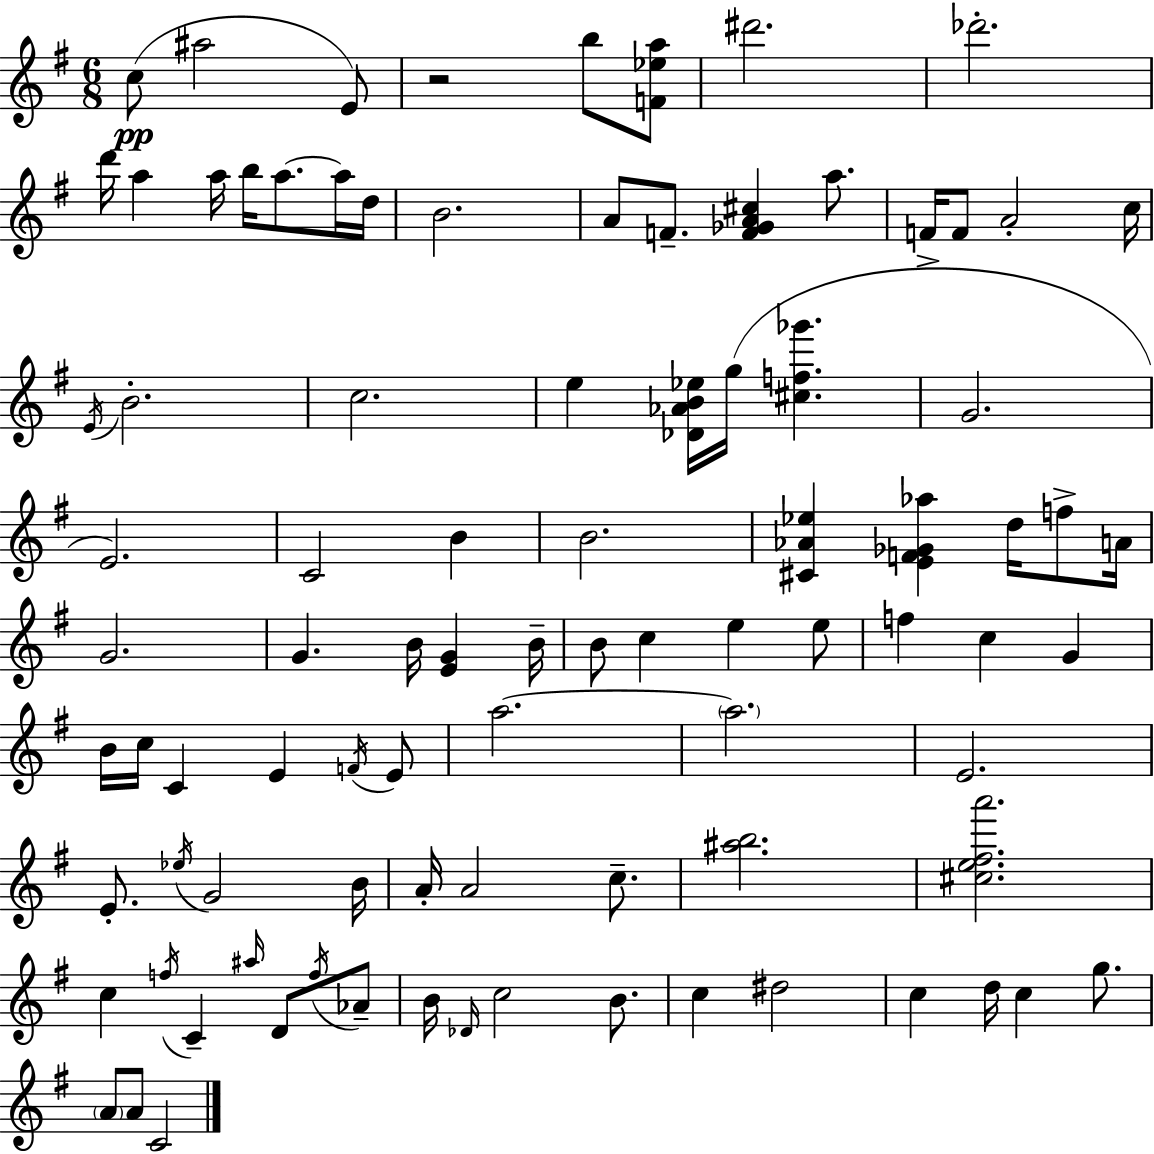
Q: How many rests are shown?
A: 1